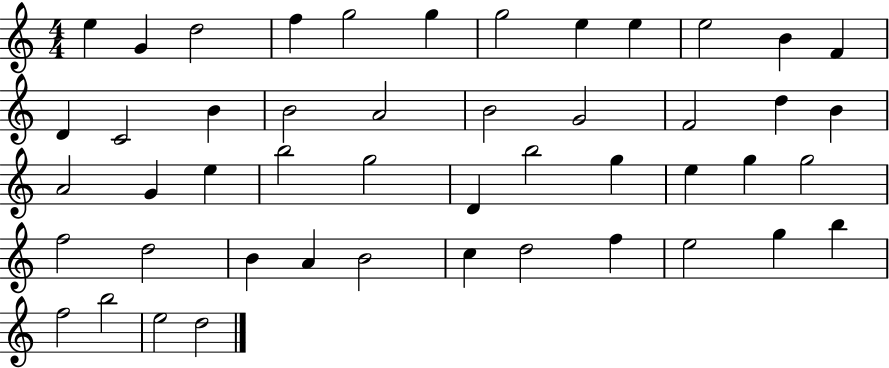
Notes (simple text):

E5/q G4/q D5/h F5/q G5/h G5/q G5/h E5/q E5/q E5/h B4/q F4/q D4/q C4/h B4/q B4/h A4/h B4/h G4/h F4/h D5/q B4/q A4/h G4/q E5/q B5/h G5/h D4/q B5/h G5/q E5/q G5/q G5/h F5/h D5/h B4/q A4/q B4/h C5/q D5/h F5/q E5/h G5/q B5/q F5/h B5/h E5/h D5/h